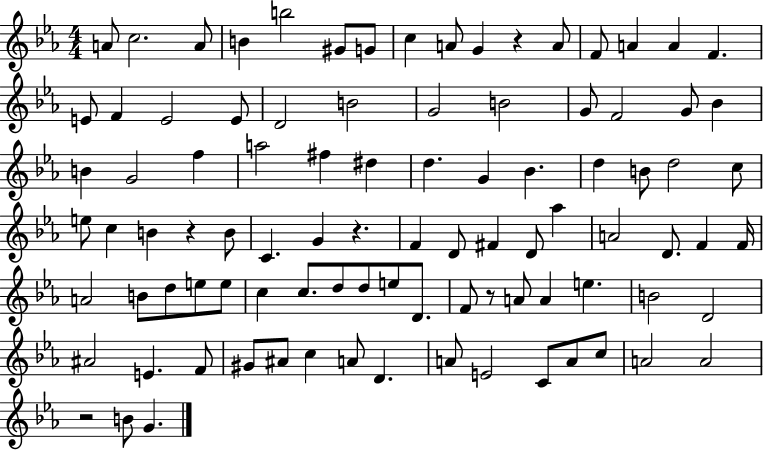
A4/e C5/h. A4/e B4/q B5/h G#4/e G4/e C5/q A4/e G4/q R/q A4/e F4/e A4/q A4/q F4/q. E4/e F4/q E4/h E4/e D4/h B4/h G4/h B4/h G4/e F4/h G4/e Bb4/q B4/q G4/h F5/q A5/h F#5/q D#5/q D5/q. G4/q Bb4/q. D5/q B4/e D5/h C5/e E5/e C5/q B4/q R/q B4/e C4/q. G4/q R/q. F4/q D4/e F#4/q D4/e Ab5/q A4/h D4/e. F4/q F4/s A4/h B4/e D5/e E5/e E5/e C5/q C5/e. D5/e D5/e E5/e D4/e. F4/e R/e A4/e A4/q E5/q. B4/h D4/h A#4/h E4/q. F4/e G#4/e A#4/e C5/q A4/e D4/q. A4/e E4/h C4/e A4/e C5/e A4/h A4/h R/h B4/e G4/q.